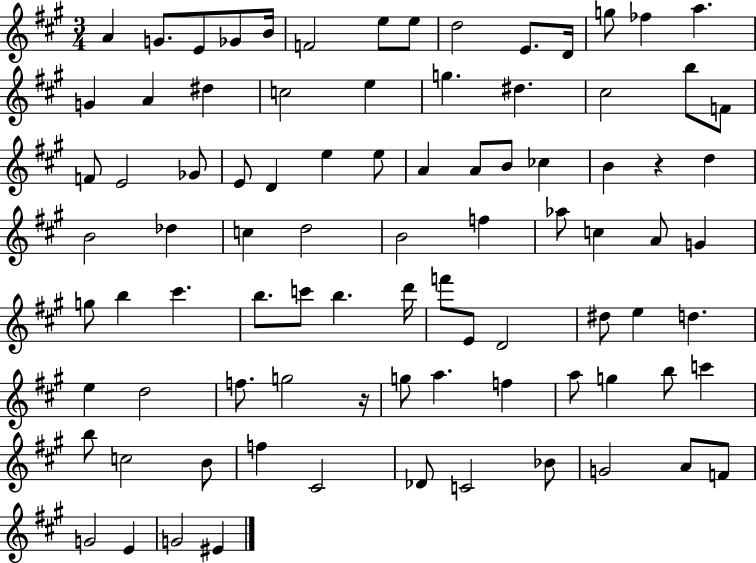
{
  \clef treble
  \numericTimeSignature
  \time 3/4
  \key a \major
  a'4 g'8. e'8 ges'8 b'16 | f'2 e''8 e''8 | d''2 e'8. d'16 | g''8 fes''4 a''4. | \break g'4 a'4 dis''4 | c''2 e''4 | g''4. dis''4. | cis''2 b''8 f'8 | \break f'8 e'2 ges'8 | e'8 d'4 e''4 e''8 | a'4 a'8 b'8 ces''4 | b'4 r4 d''4 | \break b'2 des''4 | c''4 d''2 | b'2 f''4 | aes''8 c''4 a'8 g'4 | \break g''8 b''4 cis'''4. | b''8. c'''8 b''4. d'''16 | f'''8 e'8 d'2 | dis''8 e''4 d''4. | \break e''4 d''2 | f''8. g''2 r16 | g''8 a''4. f''4 | a''8 g''4 b''8 c'''4 | \break b''8 c''2 b'8 | f''4 cis'2 | des'8 c'2 bes'8 | g'2 a'8 f'8 | \break g'2 e'4 | g'2 eis'4 | \bar "|."
}